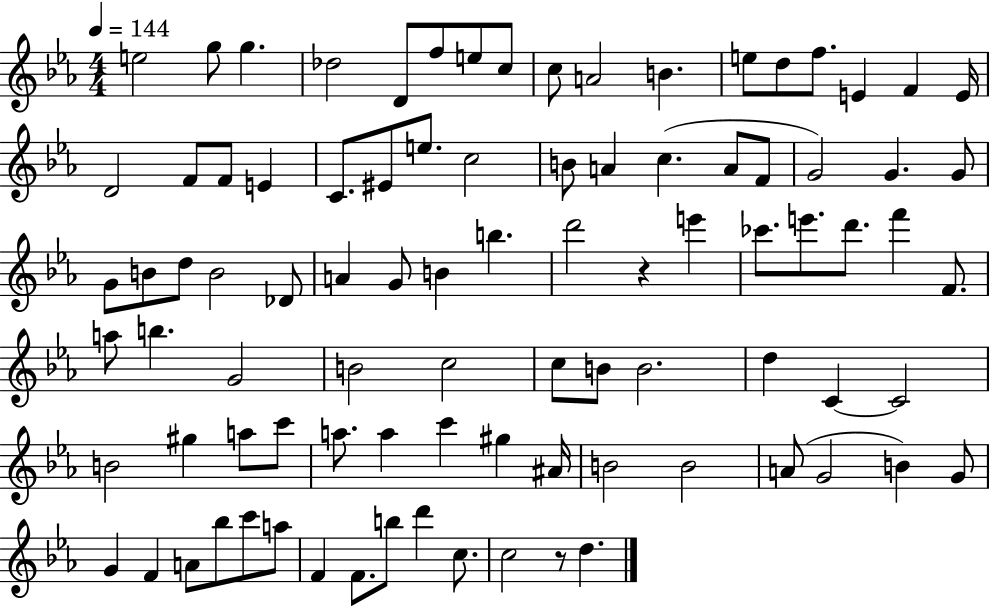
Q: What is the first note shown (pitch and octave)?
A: E5